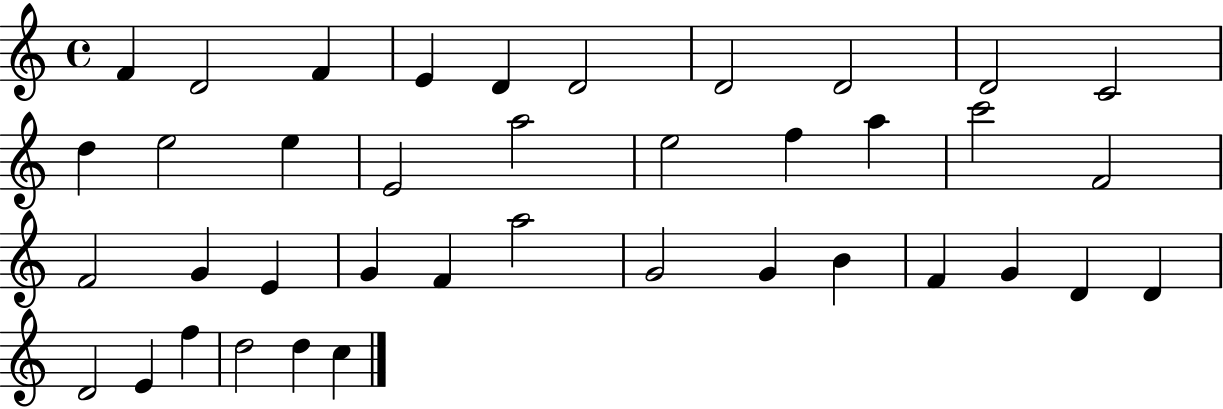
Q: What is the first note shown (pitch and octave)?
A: F4